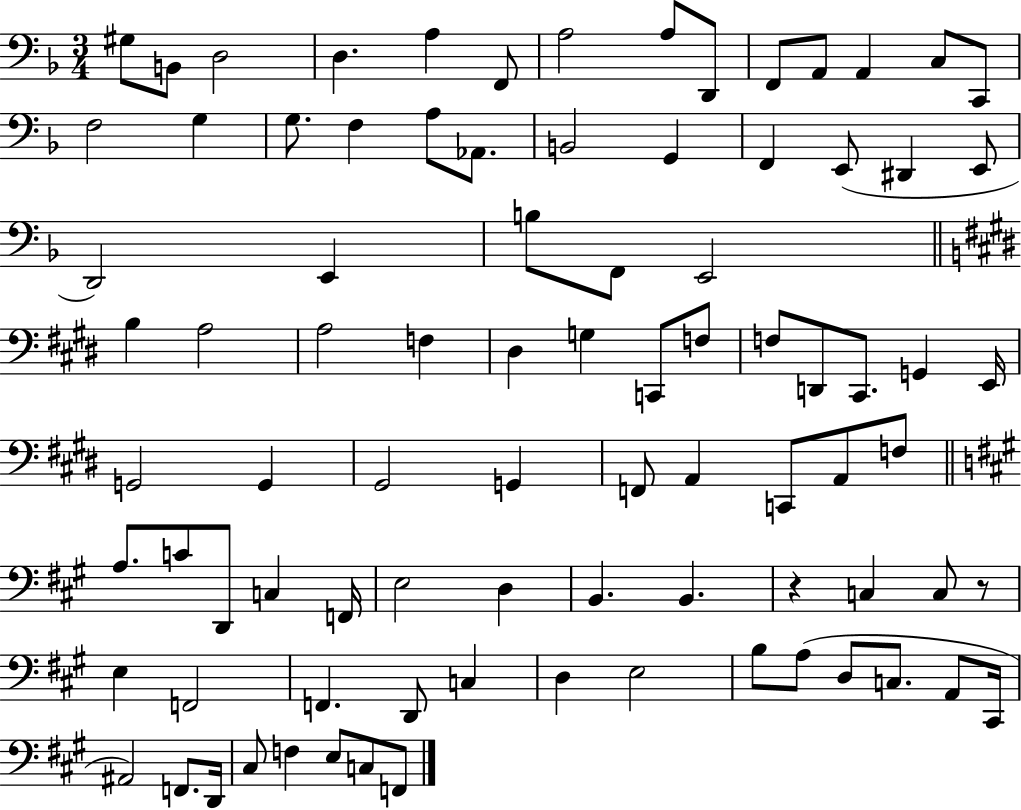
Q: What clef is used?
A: bass